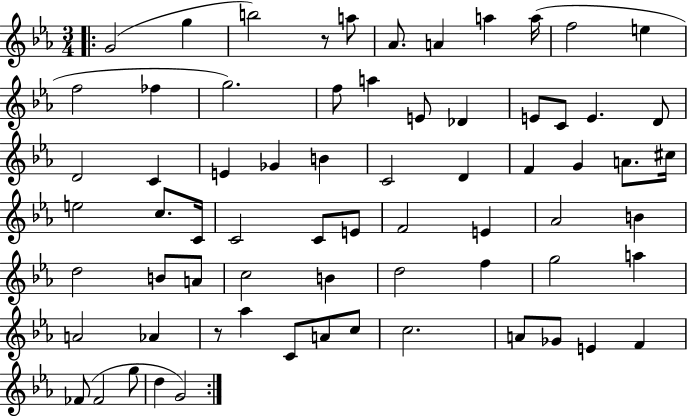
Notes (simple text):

G4/h G5/q B5/h R/e A5/e Ab4/e. A4/q A5/q A5/s F5/h E5/q F5/h Fb5/q G5/h. F5/e A5/q E4/e Db4/q E4/e C4/e E4/q. D4/e D4/h C4/q E4/q Gb4/q B4/q C4/h D4/q F4/q G4/q A4/e. C#5/s E5/h C5/e. C4/s C4/h C4/e E4/e F4/h E4/q Ab4/h B4/q D5/h B4/e A4/e C5/h B4/q D5/h F5/q G5/h A5/q A4/h Ab4/q R/e Ab5/q C4/e A4/e C5/e C5/h. A4/e Gb4/e E4/q F4/q Fb4/e Fb4/h G5/e D5/q G4/h